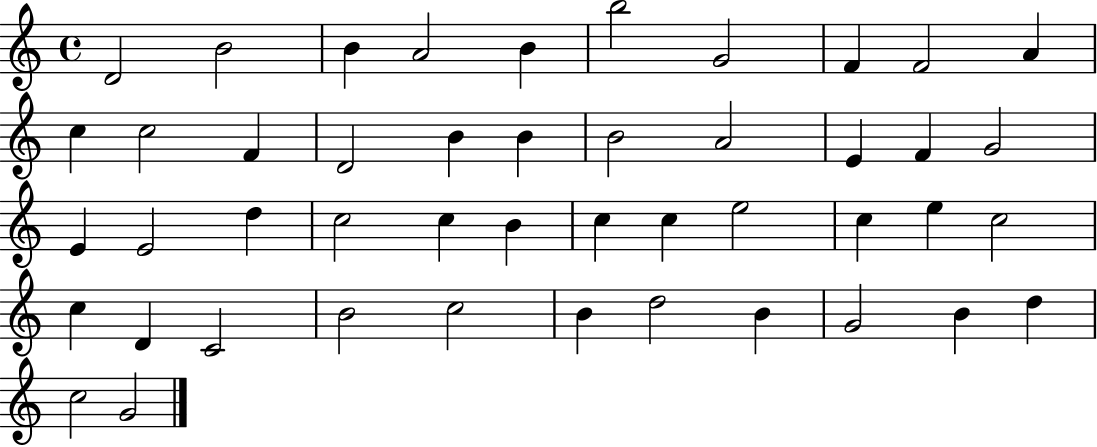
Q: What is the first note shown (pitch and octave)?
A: D4